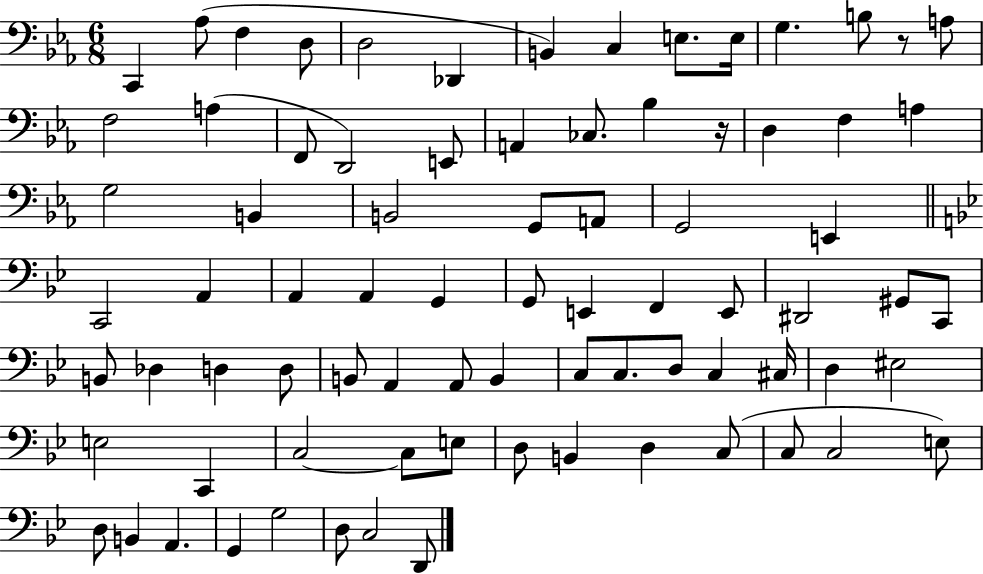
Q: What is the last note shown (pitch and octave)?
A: D2